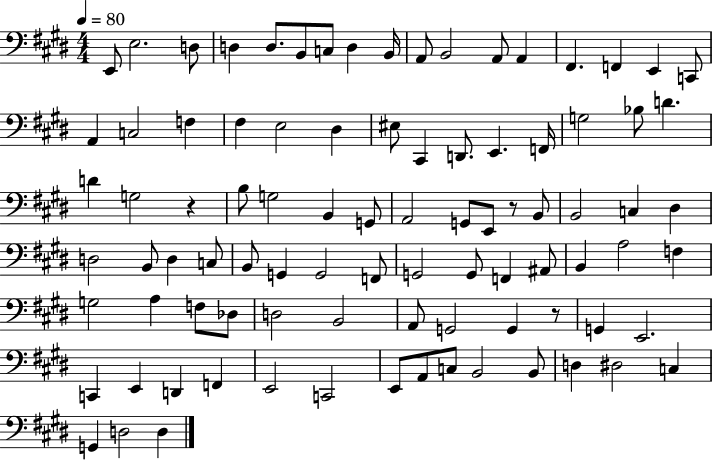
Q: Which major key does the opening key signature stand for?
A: E major